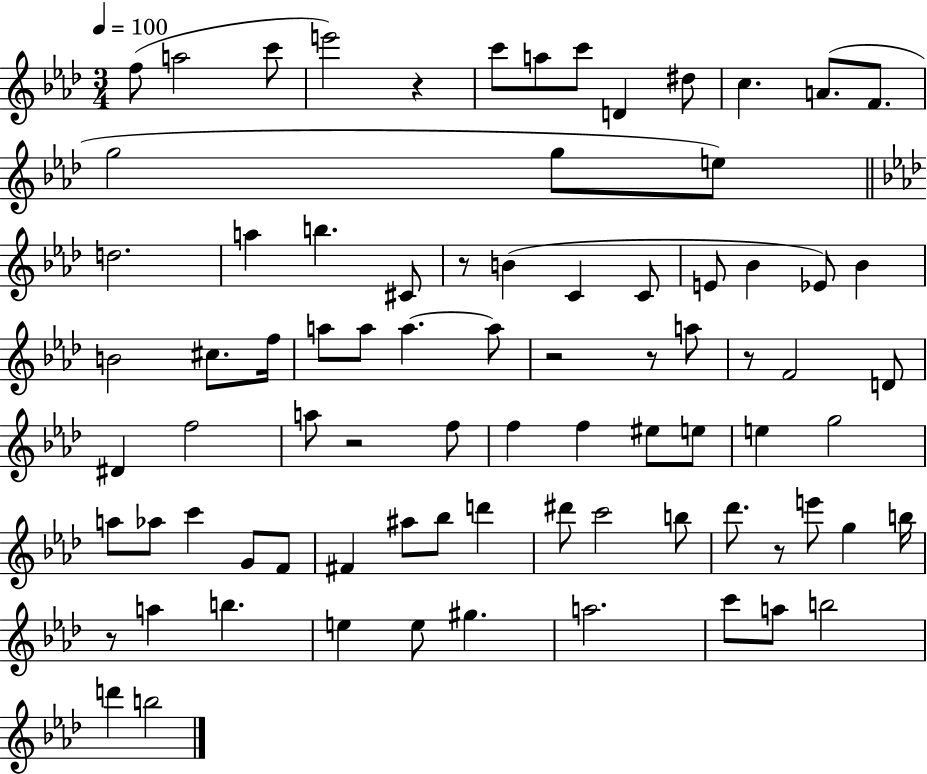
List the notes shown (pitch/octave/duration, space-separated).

F5/e A5/h C6/e E6/h R/q C6/e A5/e C6/e D4/q D#5/e C5/q. A4/e. F4/e. G5/h G5/e E5/e D5/h. A5/q B5/q. C#4/e R/e B4/q C4/q C4/e E4/e Bb4/q Eb4/e Bb4/q B4/h C#5/e. F5/s A5/e A5/e A5/q. A5/e R/h R/e A5/e R/e F4/h D4/e D#4/q F5/h A5/e R/h F5/e F5/q F5/q E#5/e E5/e E5/q G5/h A5/e Ab5/e C6/q G4/e F4/e F#4/q A#5/e Bb5/e D6/q D#6/e C6/h B5/e Db6/e. R/e E6/e G5/q B5/s R/e A5/q B5/q. E5/q E5/e G#5/q. A5/h. C6/e A5/e B5/h D6/q B5/h